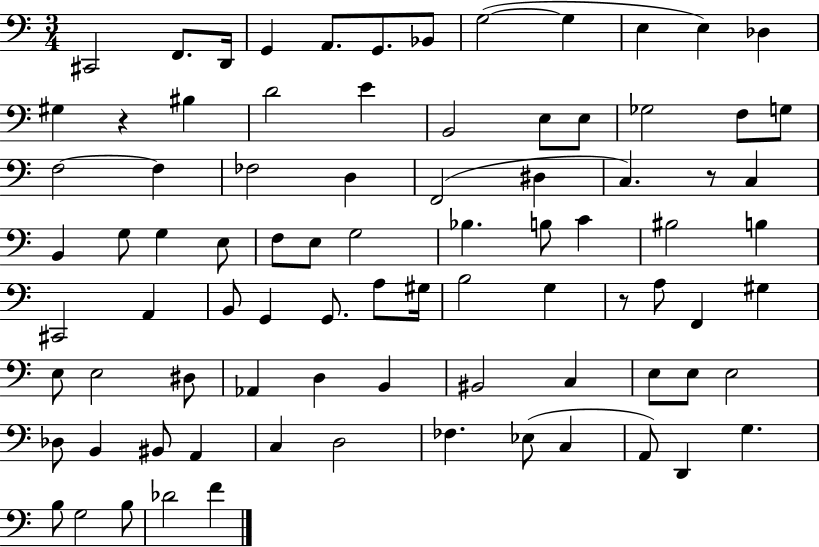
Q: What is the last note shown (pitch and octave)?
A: F4